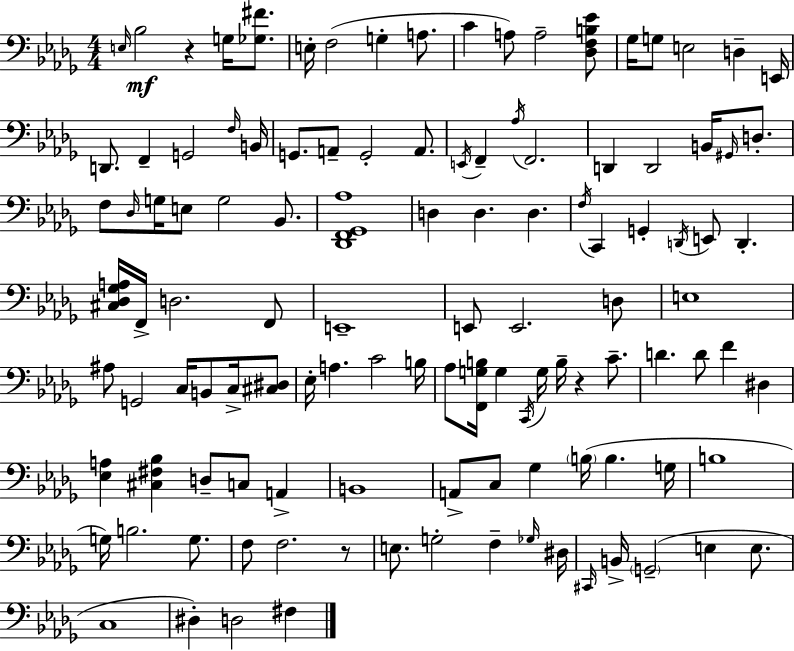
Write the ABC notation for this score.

X:1
T:
M:4/4
L:1/8
K:Bbm clef=bass
{=E,/2} !mf!B,4 z2 =G,/2 [_G,^F]3/2 | .=E,/2 (F,4 .=G,2 =A,3/2 | C2 =A,) !tenuto!=A,4 [D,F,=B,E] | G,/2 =G, =E,4 !tenuto!=D,2 =E,,/2 |
=D,,3/2 !tenuto!F,,2 =G,,4 {F,/2} =B,,/2 | =G,,3/2 !tenuto!=A,, .=G,,4 =A,,3/2 | {/=E,,/2} !tenuto!F,,2 {/A,/2} F,,6 | =D,,2 =D,,4 =B,,/2 {^G,,/2} .=D,3/2 |
F, {D,/2} =G,/2 =E, =G,4 B,,3/2 | [D,,F,,G,,A,]8 | =D,2 =D,3 =D,3 | {/F,/2} C,,2 .=G,,2 {/=D,,/2} =E,, .=D,,3 |
[^C,D,G,=A,]/2 !accent!F,,/2 =D,6 F,, | !tenuto!=E,,8 | =E,, =E,,6 =D, | =E,8 |
^A, =G,,4 C,/2 =B,, !accent!C,/2 [^C,^D,] | .E,/2 =A,3 C4 =B,/2 | A, [F,,=G,=B,]/2 =G,2 {/C,,/2} =G,/2 !tenuto!=B,/2 z2 !tenuto!C3/2 | =D3 =D F2 ^D,2 |
[E,=A,]2 [^C,^F,B,]2 !tenuto!=D, =C, !accent!=A,,2 | =B,,8 | !accent!=A,, C, G,2 (=B,/2 =B,3 =G,/2 | =B,8 |
=G,/2) =B,6 =G,3/2 | F, F,6 z | =E,3/2 .=G,4 !tenuto!F,2 {_G,/2} ^D,/2 | {^C,,/2} !accent!=B,,/2 (!tenuto!=G,,4 =E,2 =E,3/2 |
C,8 | .^D,2) =D,4 ^F,2 |]